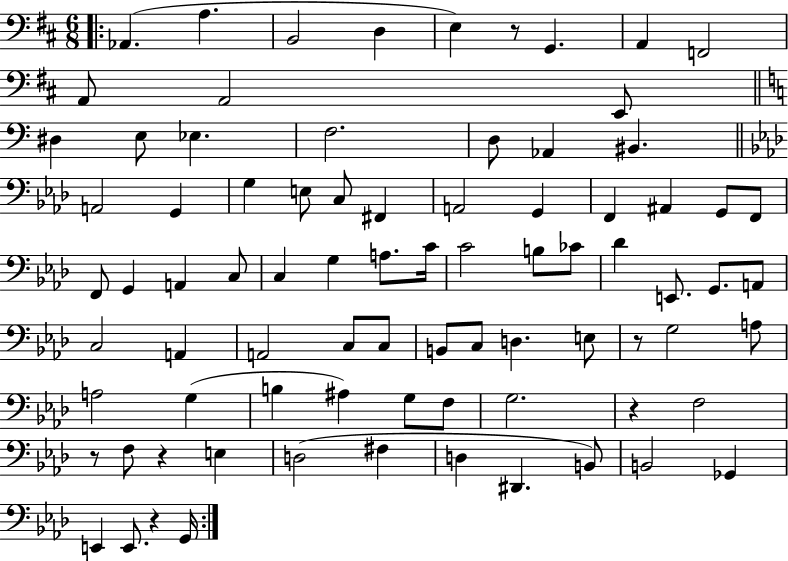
{
  \clef bass
  \numericTimeSignature
  \time 6/8
  \key d \major
  \repeat volta 2 { \bar ".|:" aes,4.( a4. | b,2 d4 | e4) r8 g,4. | a,4 f,2 | \break a,8 a,2 e,8 | \bar "||" \break \key c \major dis4 e8 ees4. | f2. | d8 aes,4 bis,4. | \bar "||" \break \key aes \major a,2 g,4 | g4 e8 c8 fis,4 | a,2 g,4 | f,4 ais,4 g,8 f,8 | \break f,8 g,4 a,4 c8 | c4 g4 a8. c'16 | c'2 b8 ces'8 | des'4 e,8. g,8. a,8 | \break c2 a,4 | a,2 c8 c8 | b,8 c8 d4. e8 | r8 g2 a8 | \break a2 g4( | b4 ais4) g8 f8 | g2. | r4 f2 | \break r8 f8 r4 e4 | d2( fis4 | d4 dis,4. b,8) | b,2 ges,4 | \break e,4 e,8. r4 g,16 | }
}